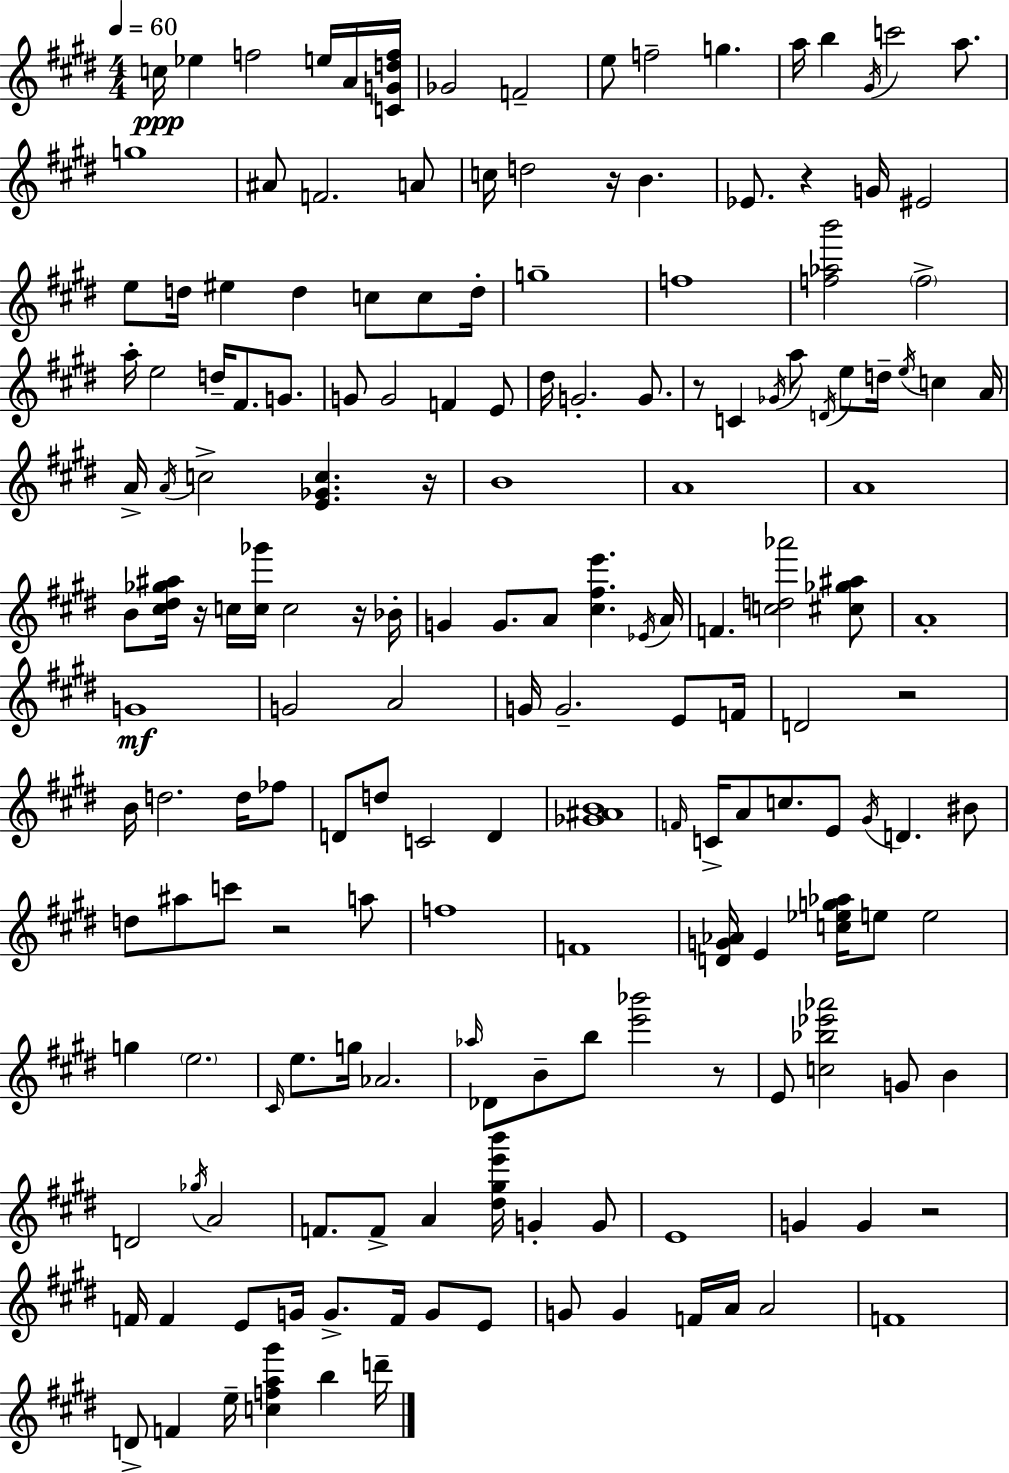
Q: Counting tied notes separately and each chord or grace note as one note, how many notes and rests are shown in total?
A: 174